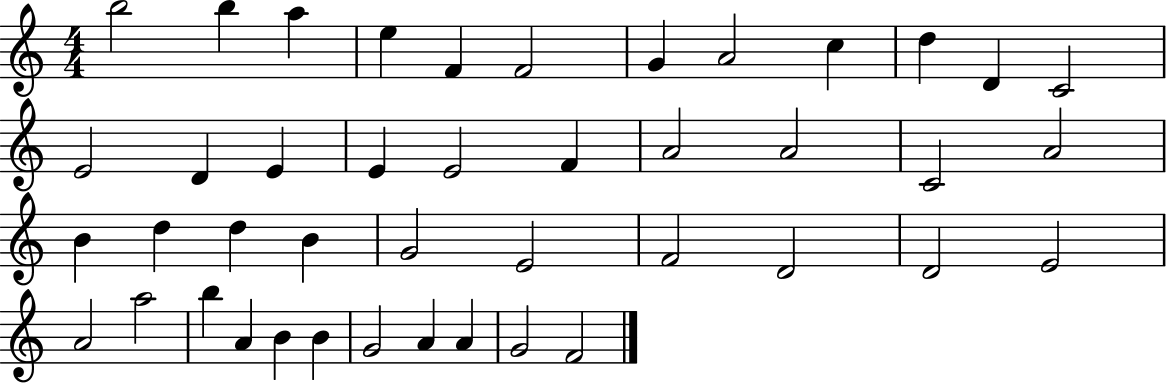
X:1
T:
M:4/4
L:1/8
K:C
b4 b2 a2 | e2 F2 F4 | G2 A4 c2 | d2 D2 C4 |
E4 D2 E2 | E2 E4 F2 | A4 A4 | C4 A4 |
B2 d2 d2 B2 | G4 E4 | F4 D4 | D4 E4 |
A4 a4 | b2 A2 B2 B2 | G4 A2 A2 | G4 F4 |]